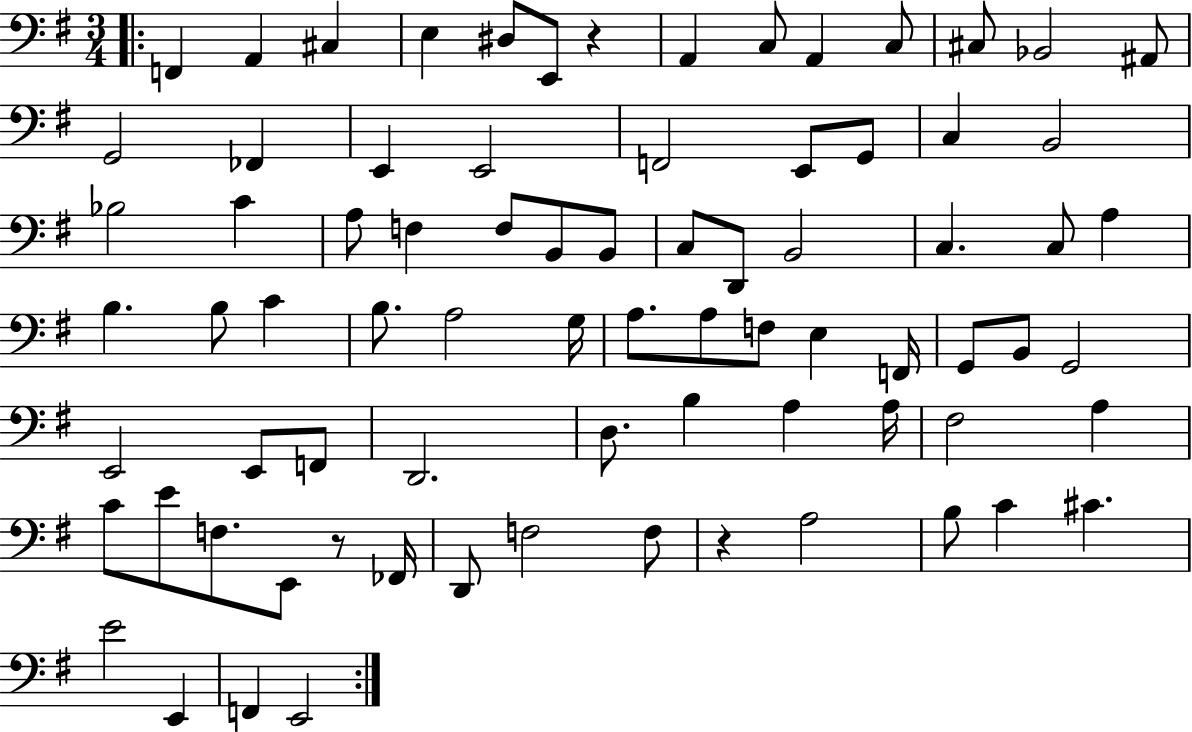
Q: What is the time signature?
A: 3/4